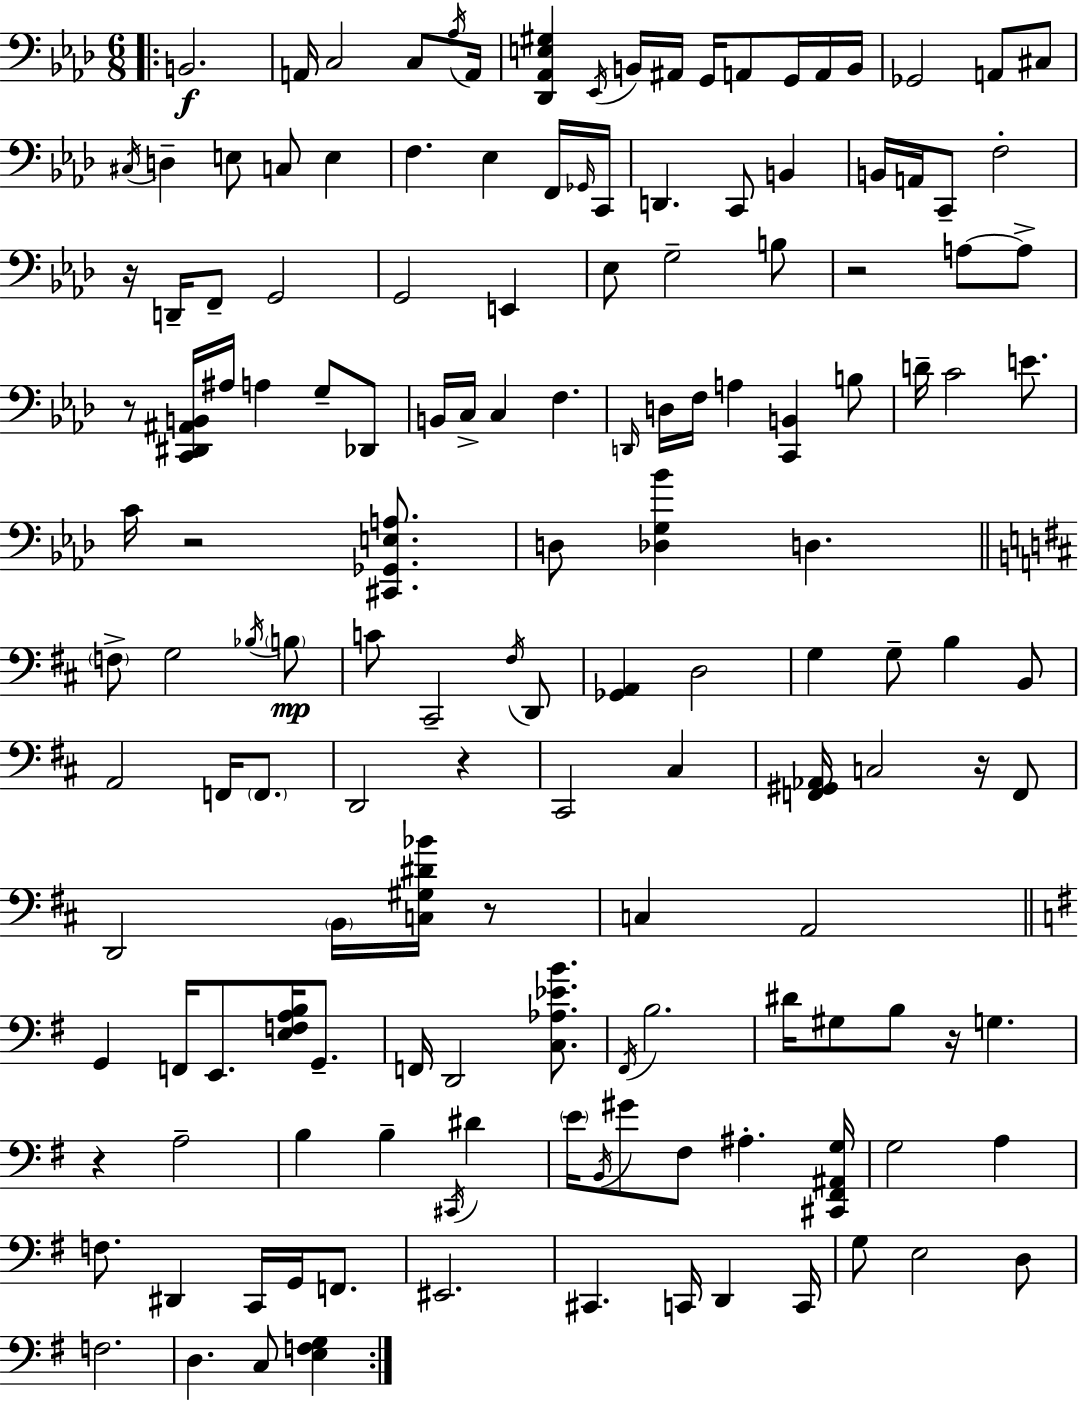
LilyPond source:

{
  \clef bass
  \numericTimeSignature
  \time 6/8
  \key f \minor
  \repeat volta 2 { \bar ".|:" b,2.\f | a,16 c2 c8 \acciaccatura { aes16 } a,16 | <des, aes, e gis>4 \acciaccatura { ees,16 } b,16 ais,16 g,16 a,8 g,16 a,16 b,16 | ges,2 a,8 cis8 | \break \acciaccatura { cis16 } d4-- e8 c8 e4 | f4. ees4 f,16 \grace { ges,16 } c,16 | d,4. c,8 b,4 | b,16 a,16 c,8-- f2-. | \break r16 d,16-- f,8-- g,2 | g,2 e,4 | ees8 g2-- b8 | r2 a8~ a8-> | \break r8 <c, dis, ais, b,>16 ais16 a4 g8-- des,8 | b,16 c16-> c4 f4. | \grace { d,16 } d16 f16 a4 <c, b,>4 b8 | d'16-- c'2 e'8. | \break c'16 r2 <cis, ges, e a>8. | d8 <des g bes'>4 d4. | \bar "||" \break \key d \major \parenthesize f8-> g2 \acciaccatura { bes16 }\mp \parenthesize b8 | c'8 cis,2-- \acciaccatura { fis16 } d,8 | <ges, a,>4 d2 | g4 g8-- b4 b,8 | \break a,2 f,16 \parenthesize f,8. | d,2 r4 | cis,2 cis4 | <f, gis, aes,>16 c2 r16 f,8 | \break d,2 \parenthesize b,16 <c gis dis' bes'>16 r8 | c4 a,2 | \bar "||" \break \key e \minor g,4 f,16 e,8. <e f a b>16 g,8.-- | f,16 d,2 <c aes ees' b'>8. | \acciaccatura { fis,16 } b2. | dis'16 gis8 b8 r16 g4. | \break r4 a2-- | b4 b4-- \acciaccatura { cis,16 } dis'4 | \parenthesize e'16 \acciaccatura { b,16 } gis'8 fis8 ais4.-. <cis, fis, ais, g>16 | g2 a4 | \break f8. dis,4 c,16 g,16 f,8. | eis,2. | cis,4. c,16 d,4 c,16 | g8 e2 d8 | \break f2. | d4. c8 <e f g>4 | }
}